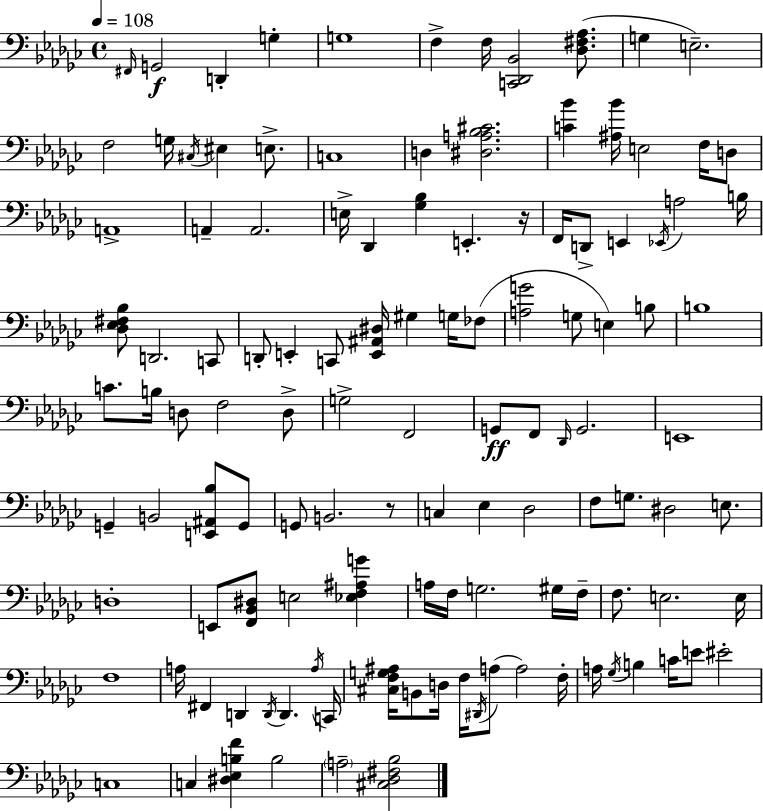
{F#2/s} G2/h D2/q G3/q G3/w F3/q F3/s [C2,Db2,Bb2]/h [Db3,F#3,Ab3]/e. G3/q E3/h. F3/h G3/s {C#3/s} E#3/q E3/e. C3/w D3/q [D#3,A3,Bb3,C#4]/h. [C4,Bb4]/q [A#3,Bb4]/s E3/h F3/s D3/e A2/w A2/q A2/h. E3/s Db2/q [Gb3,Bb3]/q E2/q. R/s F2/s D2/e E2/q {Eb2/s} A3/h B3/s [Db3,Eb3,F#3,Bb3]/e D2/h. C2/e D2/e E2/q C2/e [E2,A#2,D#3]/s G#3/q G3/s Fb3/e [A3,G4]/h G3/e E3/q B3/e B3/w C4/e. B3/s D3/e F3/h D3/e G3/h F2/h G2/e F2/e {Db2/s} G2/h. E2/w G2/q B2/h [E2,A#2,Bb3]/e G2/e G2/e B2/h. R/e C3/q Eb3/q Db3/h F3/e G3/e. D#3/h E3/e. D3/w E2/e [F2,Bb2,D#3]/e E3/h [Eb3,F3,A#3,G4]/q A3/s F3/s G3/h. G#3/s F3/s F3/e. E3/h. E3/s F3/w A3/s F#2/q D2/q {D2/s} D2/q. {A3/s} C2/s [C#3,F3,G3,A#3]/s B2/e D3/s F3/s {D#2/s} A3/e A3/h F3/s A3/s {Gb3/s} B3/q C4/s E4/e E#4/h C3/w C3/q [D#3,Eb3,B3,F4]/q B3/h A3/h [C#3,Db3,F#3,Bb3]/h